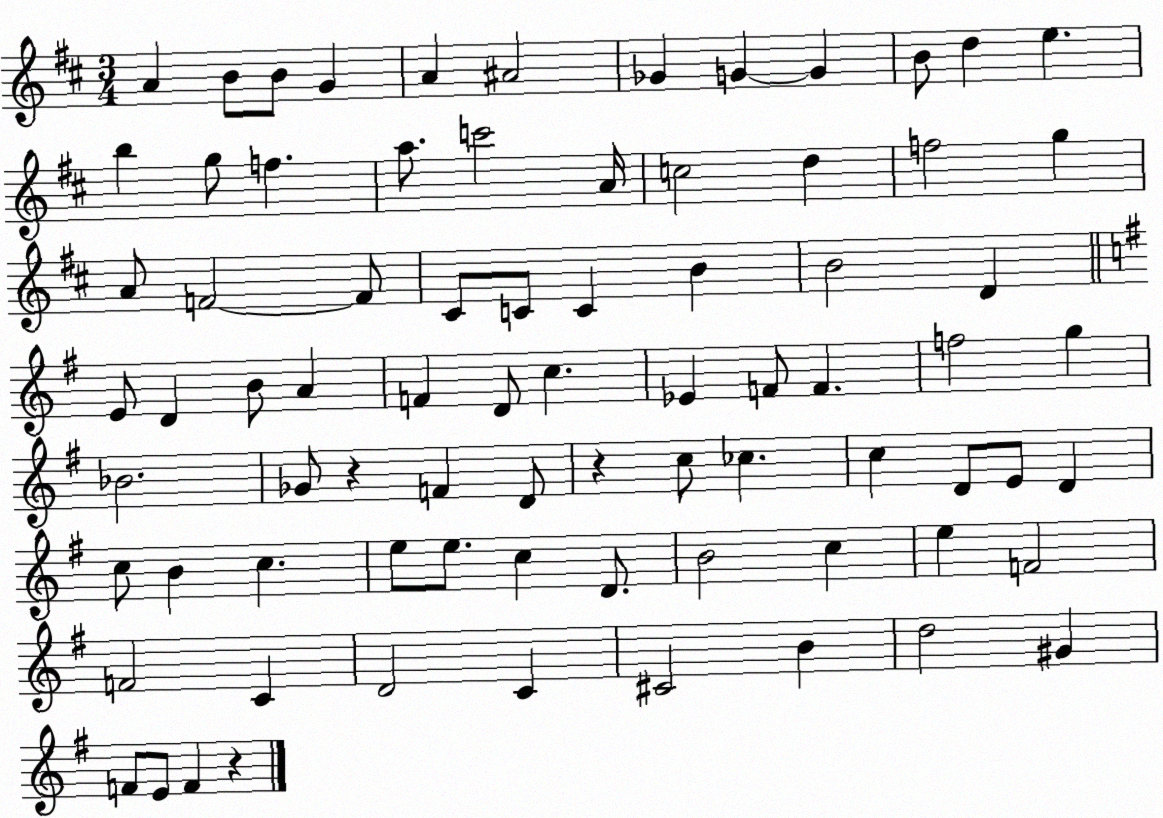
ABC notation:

X:1
T:
M:3/4
L:1/8
K:D
A2 B B G2 | A2 ^A4 | _G2 =G2- =G2 | B d2 e3 |
b2 g =f3 | a3/2 =c'4 A/2 | =c4 d2 | =f4 g2 |
A =F4- =F | C =C =C2 B2 | B4 D2 ||
K:G
E D2 B A2 | =F2 D c3 | _E2 =F =F3 | =f4 g2 |
_B6 | _G z2 =F2 D | z2 c _c3 | c2 D E D2 |
c B2 c3 | e e3/2 c2 D3/2 | B4 c2 | e2 =F4 |
=F4 C2 | D4 C2 | ^C4 B2 | d4 ^G2 |
=F E =F2 z2 |]